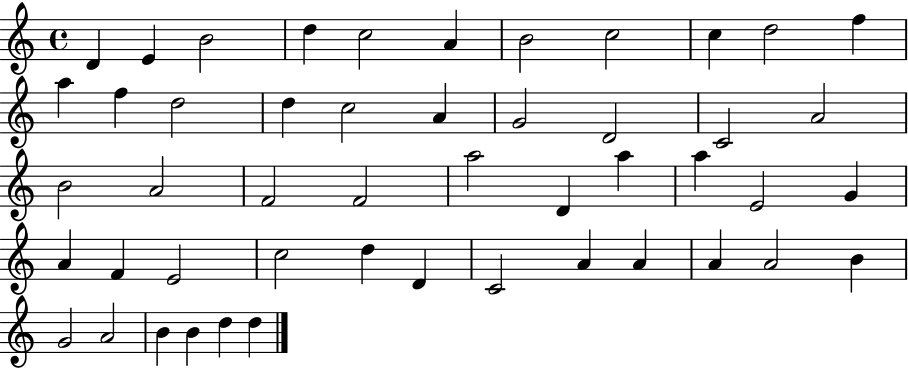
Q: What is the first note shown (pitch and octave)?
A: D4